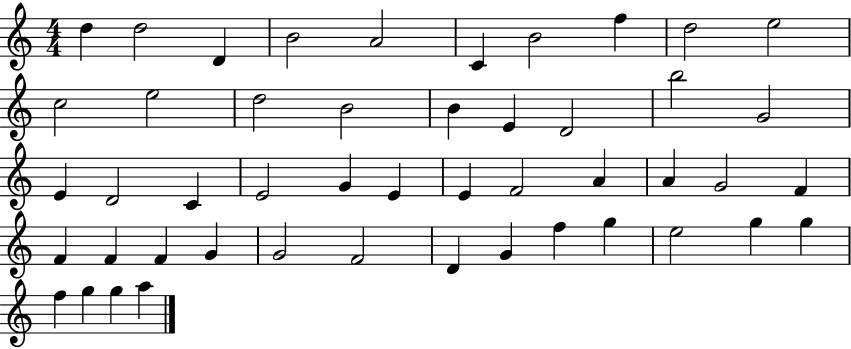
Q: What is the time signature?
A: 4/4